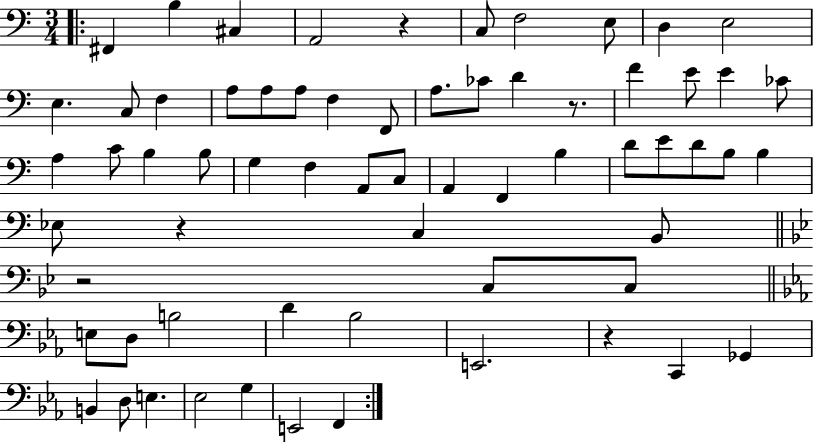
{
  \clef bass
  \numericTimeSignature
  \time 3/4
  \key c \major
  \repeat volta 2 { \bar ".|:" fis,4 b4 cis4 | a,2 r4 | c8 f2 e8 | d4 e2 | \break e4. c8 f4 | a8 a8 a8 f4 f,8 | a8. ces'8 d'4 r8. | f'4 e'8 e'4 ces'8 | \break a4 c'8 b4 b8 | g4 f4 a,8 c8 | a,4 f,4 b4 | d'8 e'8 d'8 b8 b4 | \break ees8 r4 c4 b,8 | \bar "||" \break \key bes \major r2 c8 c8 | \bar "||" \break \key ees \major e8 d8 b2 | d'4 bes2 | e,2. | r4 c,4 ges,4 | \break b,4 d8 e4. | ees2 g4 | e,2 f,4 | }
}